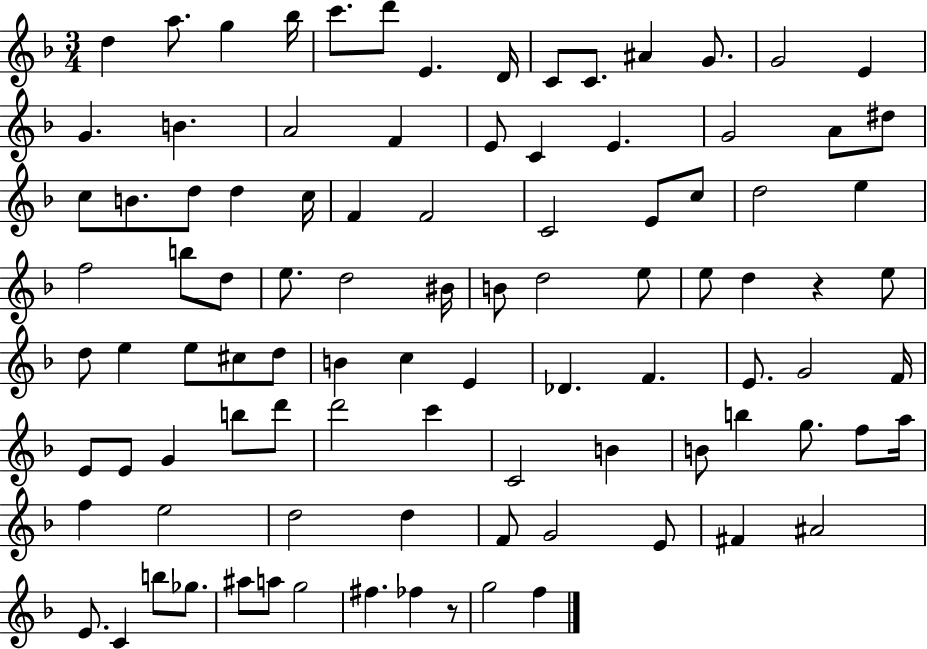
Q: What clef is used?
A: treble